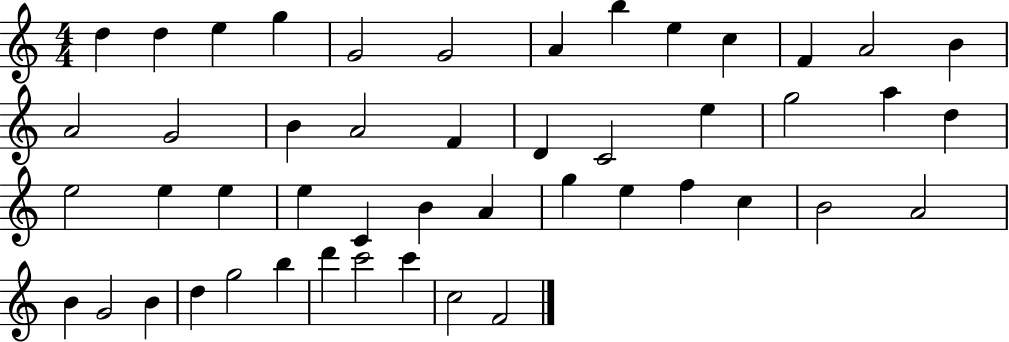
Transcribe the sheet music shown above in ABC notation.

X:1
T:
M:4/4
L:1/8
K:C
d2 d2 e2 g2 | G4 G4 | A2 b2 e2 c2 | F2 A4 B2 |
A4 G4 | B2 A4 F2 | D2 C4 e2 | g4 a2 d2 |
e4 e2 e2 | e2 C2 B2 A2 | g2 e2 f2 c2 | B4 A4 |
B2 G4 B2 | d2 g4 b2 | d'2 c'4 c'2 | c4 F4 |]